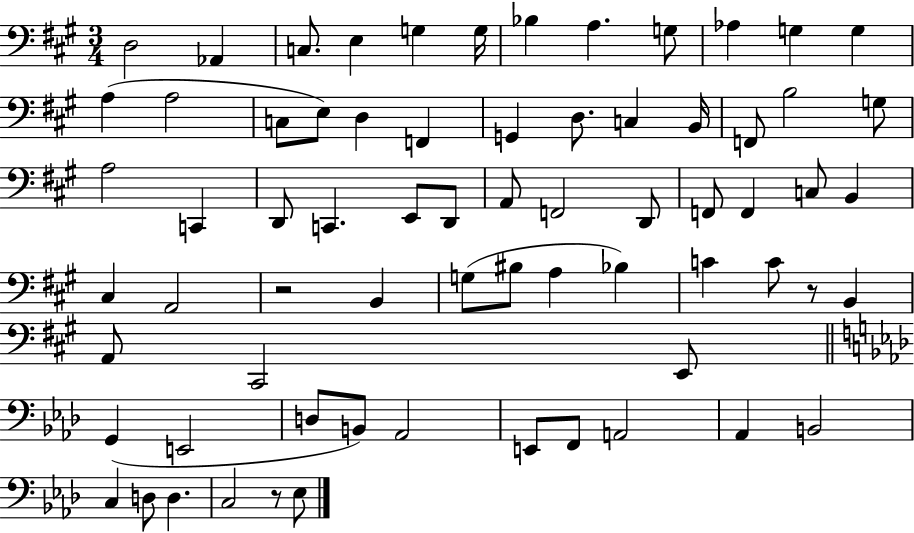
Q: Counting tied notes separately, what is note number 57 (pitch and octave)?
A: E2